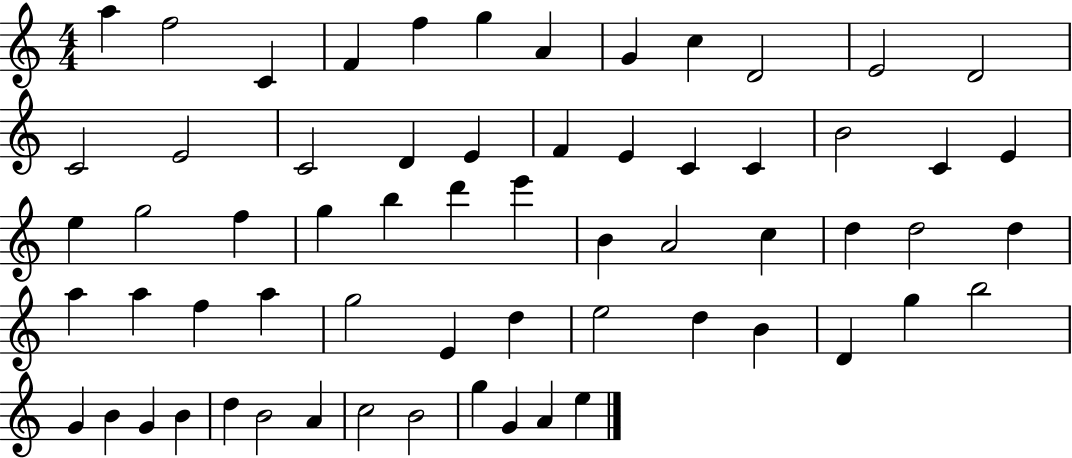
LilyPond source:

{
  \clef treble
  \numericTimeSignature
  \time 4/4
  \key c \major
  a''4 f''2 c'4 | f'4 f''4 g''4 a'4 | g'4 c''4 d'2 | e'2 d'2 | \break c'2 e'2 | c'2 d'4 e'4 | f'4 e'4 c'4 c'4 | b'2 c'4 e'4 | \break e''4 g''2 f''4 | g''4 b''4 d'''4 e'''4 | b'4 a'2 c''4 | d''4 d''2 d''4 | \break a''4 a''4 f''4 a''4 | g''2 e'4 d''4 | e''2 d''4 b'4 | d'4 g''4 b''2 | \break g'4 b'4 g'4 b'4 | d''4 b'2 a'4 | c''2 b'2 | g''4 g'4 a'4 e''4 | \break \bar "|."
}